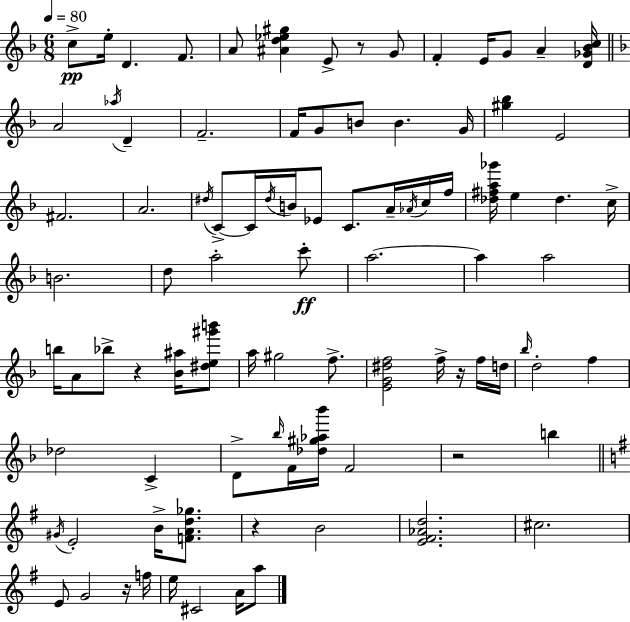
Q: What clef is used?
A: treble